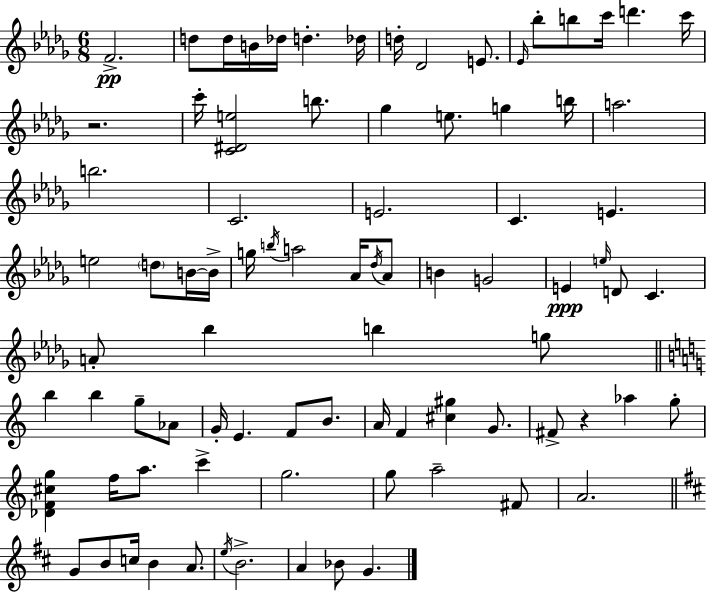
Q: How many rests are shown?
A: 2